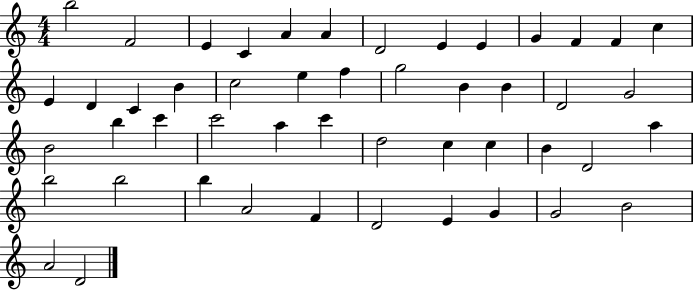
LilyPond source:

{
  \clef treble
  \numericTimeSignature
  \time 4/4
  \key c \major
  b''2 f'2 | e'4 c'4 a'4 a'4 | d'2 e'4 e'4 | g'4 f'4 f'4 c''4 | \break e'4 d'4 c'4 b'4 | c''2 e''4 f''4 | g''2 b'4 b'4 | d'2 g'2 | \break b'2 b''4 c'''4 | c'''2 a''4 c'''4 | d''2 c''4 c''4 | b'4 d'2 a''4 | \break b''2 b''2 | b''4 a'2 f'4 | d'2 e'4 g'4 | g'2 b'2 | \break a'2 d'2 | \bar "|."
}